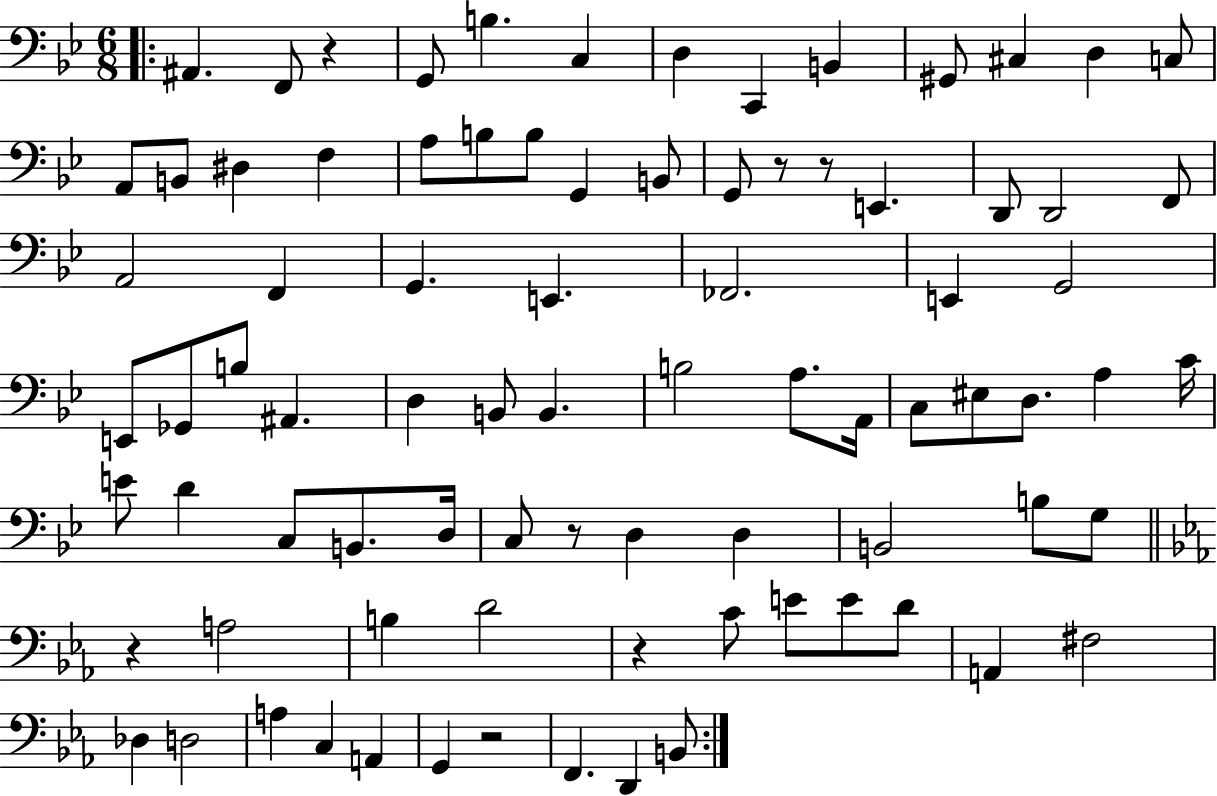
A#2/q. F2/e R/q G2/e B3/q. C3/q D3/q C2/q B2/q G#2/e C#3/q D3/q C3/e A2/e B2/e D#3/q F3/q A3/e B3/e B3/e G2/q B2/e G2/e R/e R/e E2/q. D2/e D2/h F2/e A2/h F2/q G2/q. E2/q. Fb2/h. E2/q G2/h E2/e Gb2/e B3/e A#2/q. D3/q B2/e B2/q. B3/h A3/e. A2/s C3/e E#3/e D3/e. A3/q C4/s E4/e D4/q C3/e B2/e. D3/s C3/e R/e D3/q D3/q B2/h B3/e G3/e R/q A3/h B3/q D4/h R/q C4/e E4/e E4/e D4/e A2/q F#3/h Db3/q D3/h A3/q C3/q A2/q G2/q R/h F2/q. D2/q B2/e